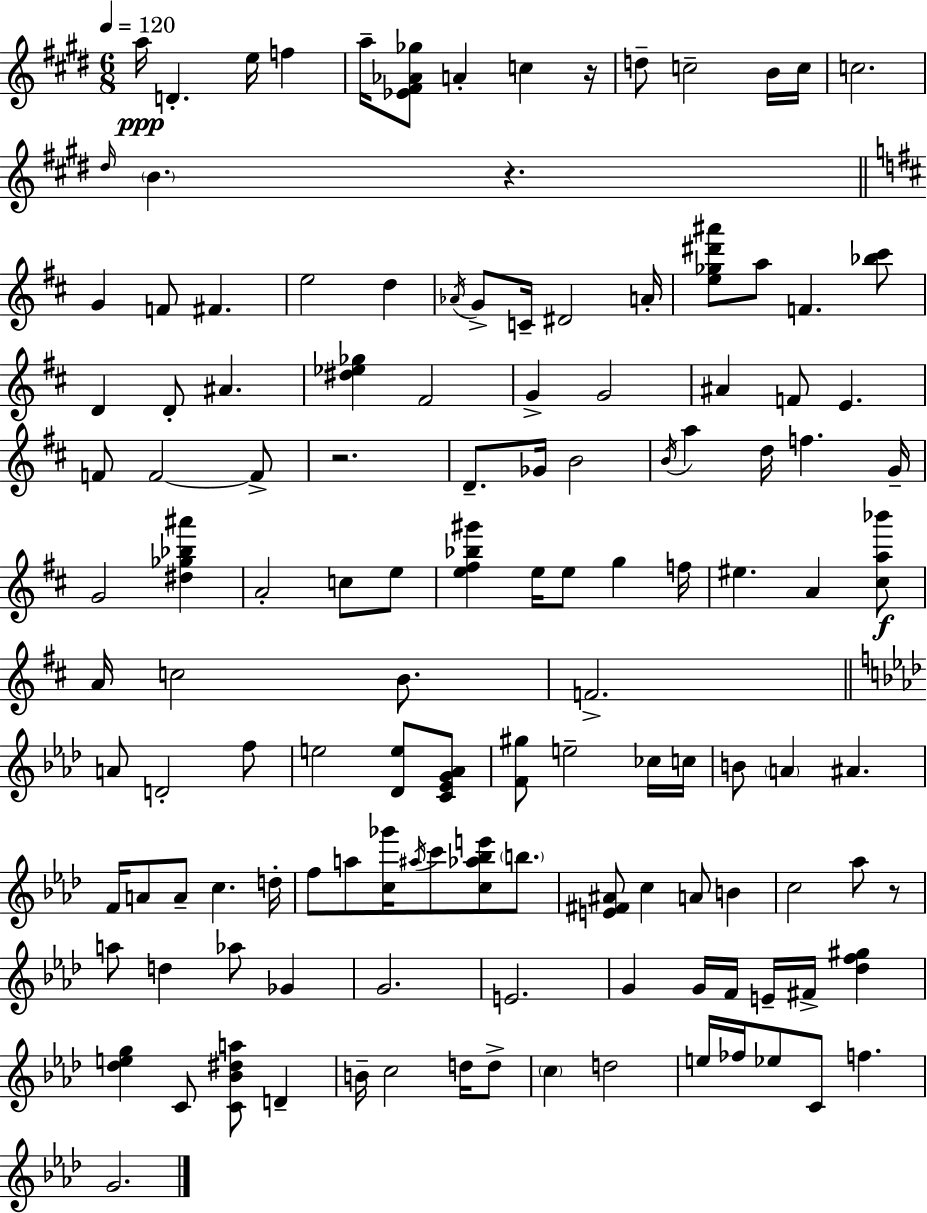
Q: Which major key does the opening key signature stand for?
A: E major